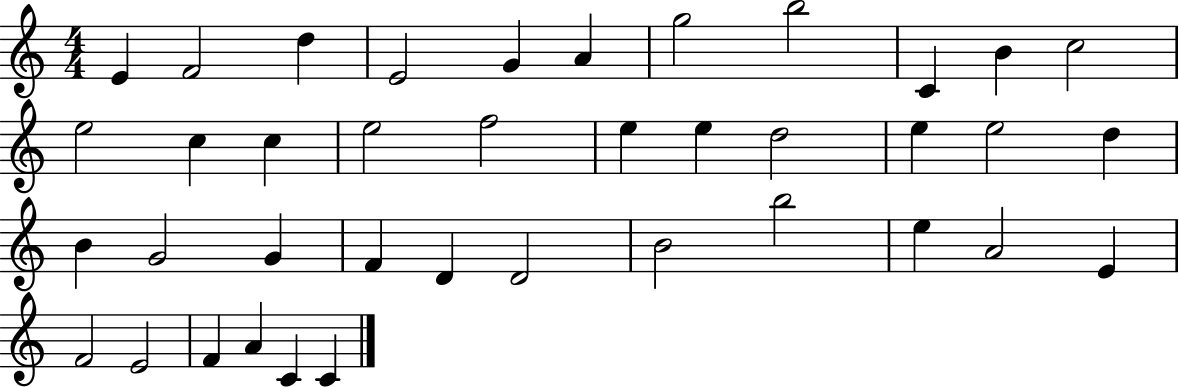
E4/q F4/h D5/q E4/h G4/q A4/q G5/h B5/h C4/q B4/q C5/h E5/h C5/q C5/q E5/h F5/h E5/q E5/q D5/h E5/q E5/h D5/q B4/q G4/h G4/q F4/q D4/q D4/h B4/h B5/h E5/q A4/h E4/q F4/h E4/h F4/q A4/q C4/q C4/q